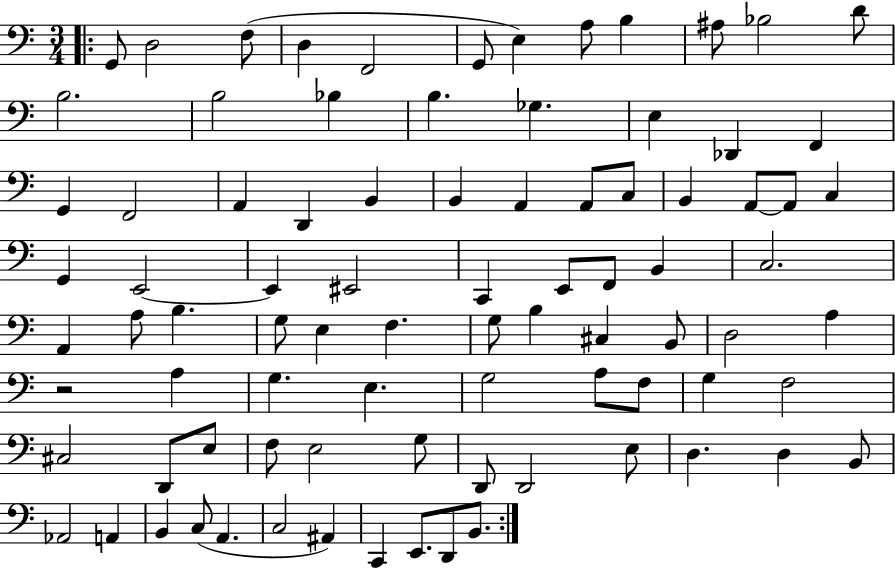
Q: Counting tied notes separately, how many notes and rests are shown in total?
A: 86